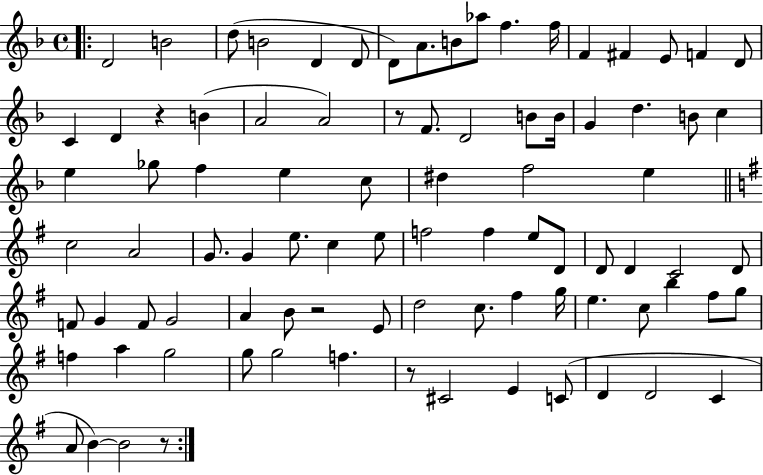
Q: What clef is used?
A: treble